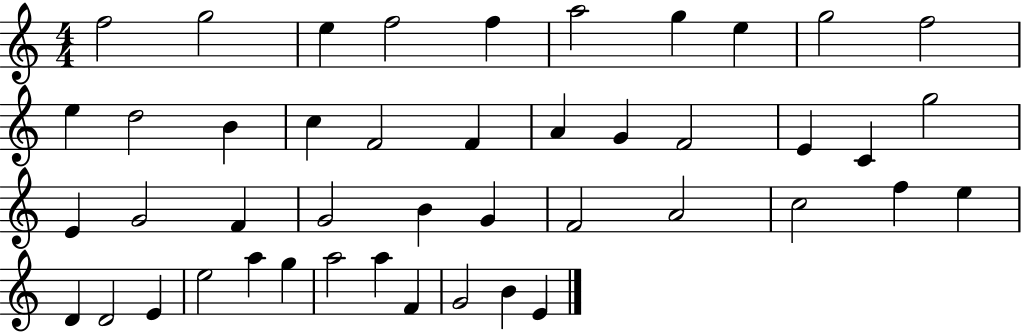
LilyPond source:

{
  \clef treble
  \numericTimeSignature
  \time 4/4
  \key c \major
  f''2 g''2 | e''4 f''2 f''4 | a''2 g''4 e''4 | g''2 f''2 | \break e''4 d''2 b'4 | c''4 f'2 f'4 | a'4 g'4 f'2 | e'4 c'4 g''2 | \break e'4 g'2 f'4 | g'2 b'4 g'4 | f'2 a'2 | c''2 f''4 e''4 | \break d'4 d'2 e'4 | e''2 a''4 g''4 | a''2 a''4 f'4 | g'2 b'4 e'4 | \break \bar "|."
}